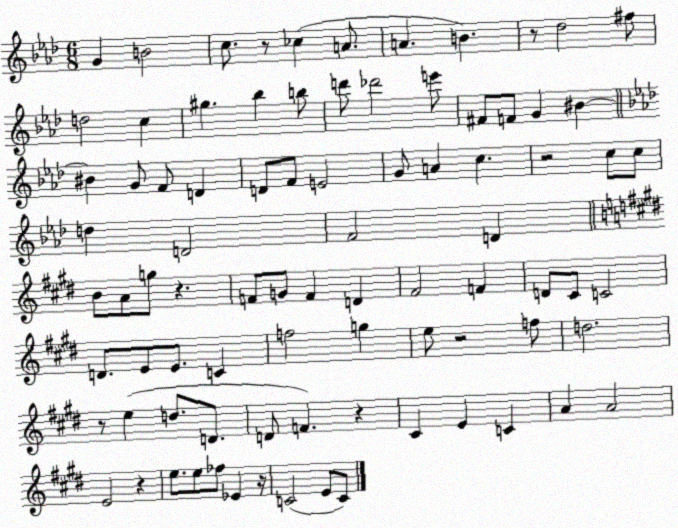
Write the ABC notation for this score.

X:1
T:
M:6/8
L:1/8
K:Ab
G2 =B4 | c3/2 z (_c2 =A3/2 | =A3 =B3) | z d4 ^f |
=d4 c2 | ^g3 b2 =b | =d' _d'4 =e' | ^F =F G2 ^B2- ||
K:Ab
^B2 G F =D2 | =D F =E4 | G =A2 c3 | z4 c c |
=d2 =D4 | F4 =D2 ||
K:E
B A =g z3 | =F =G =F2 =D2 | F4 =F2 | =D C =C4 |
=D3/2 E E3/2 =C2 | =f4 =g2 | e z4 =f | =d6 |
z (e2 =d3/2 =D3/2 | =D =F3) z2 | C2 E2 =C2 | A2 A4 |
E4 z2 | e3/2 e _f _E2 z/2 | (=C4 E =C) |]